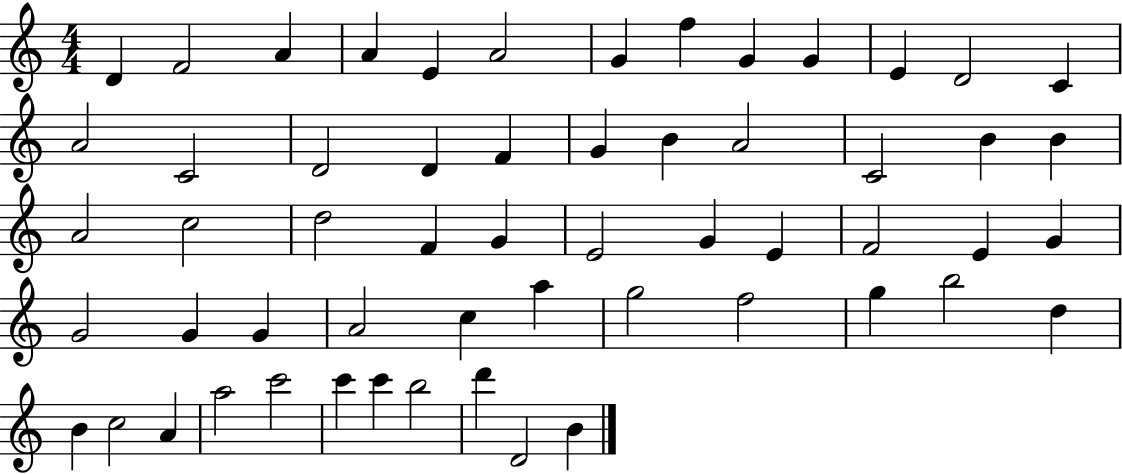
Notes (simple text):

D4/q F4/h A4/q A4/q E4/q A4/h G4/q F5/q G4/q G4/q E4/q D4/h C4/q A4/h C4/h D4/h D4/q F4/q G4/q B4/q A4/h C4/h B4/q B4/q A4/h C5/h D5/h F4/q G4/q E4/h G4/q E4/q F4/h E4/q G4/q G4/h G4/q G4/q A4/h C5/q A5/q G5/h F5/h G5/q B5/h D5/q B4/q C5/h A4/q A5/h C6/h C6/q C6/q B5/h D6/q D4/h B4/q